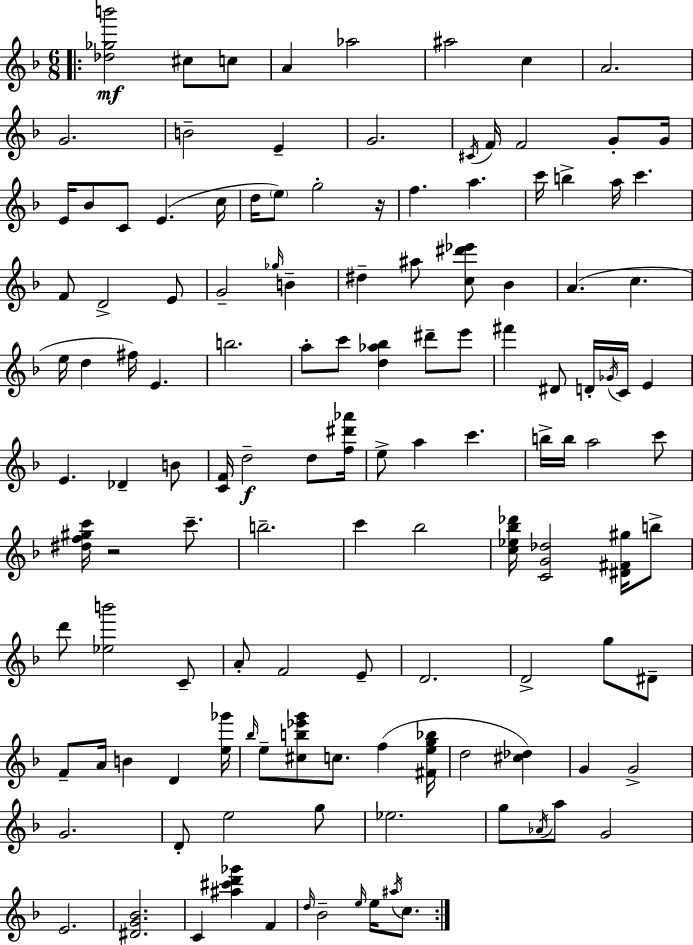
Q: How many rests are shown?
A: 2